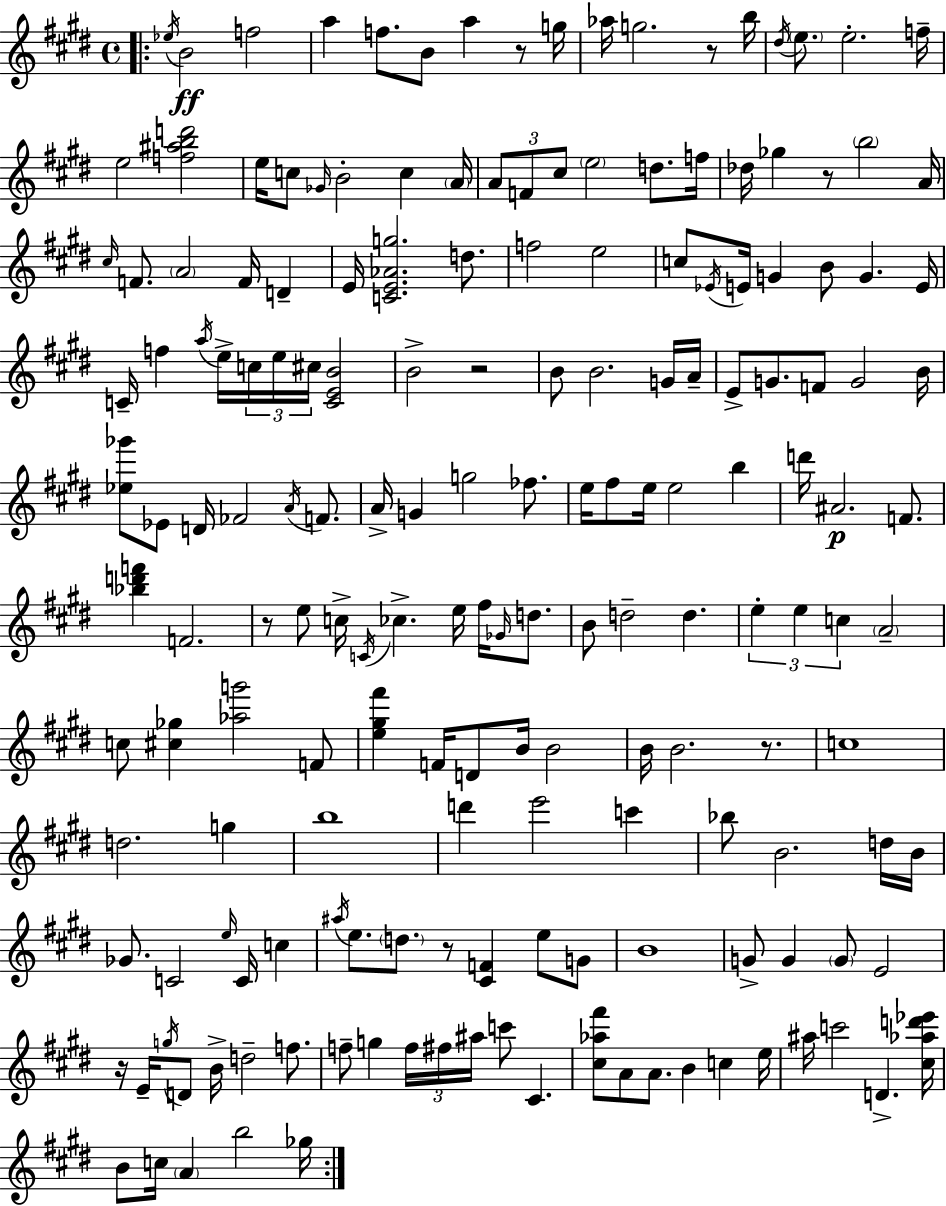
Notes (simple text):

{Eb5/s} B4/h F5/h A5/q F5/e. B4/e A5/q R/e G5/s Ab5/s G5/h. R/e B5/s {D#5/s} E5/e. E5/h. F5/s E5/h [F5,A#5,B5,D6]/h E5/s C5/e {Gb4/s} B4/h C5/q A4/s 3(A4/e F4/e C#5/e) E5/h D5/e. F5/s Db5/s Gb5/q R/e B5/h A4/s {C#5/s} F4/e. A4/h F4/s D4/q E4/s [C4,E4,Ab4,G5]/h. D5/e. F5/h E5/h C5/e {Eb4/s} E4/s G4/q B4/e G4/q. E4/s C4/s F5/q {A5/s} E5/s 3(C5/s E5/s C#5/s) [C4,E4,B4]/h B4/h R/h B4/e B4/h. G4/s A4/s E4/e G4/e. F4/e G4/h B4/s [Eb5,Gb6]/e Eb4/e D4/s Fb4/h {A4/s} F4/e. A4/s G4/q G5/h Fb5/e. E5/s F#5/e E5/s E5/h B5/q D6/s A#4/h. F4/e. [Bb5,D6,F6]/q F4/h. R/e E5/e C5/s {C4/s} Cb5/q. E5/s F#5/s {Gb4/s} D5/e. B4/e D5/h D5/q. 3(E5/q E5/q C5/q) A4/h C5/e [C#5,Gb5]/q [Ab5,G6]/h F4/e [E5,G#5,F#6]/q F4/s D4/e B4/s B4/h B4/s B4/h. R/e. C5/w D5/h. G5/q B5/w D6/q E6/h C6/q Bb5/e B4/h. D5/s B4/s Gb4/e. C4/h {E5/s} C4/s C5/q {A#5/s} E5/e. D5/e. R/e [C#4,F4]/q E5/e G4/e B4/w G4/e G4/q G4/e E4/h R/s E4/s {G5/s} D4/e B4/s D5/h F5/e. F5/e G5/q 3(F5/s F#5/s A#5/s) C6/e C#4/q. [C#5,Ab5,F#6]/e A4/e A4/e. B4/q C5/q E5/s A#5/s C6/h D4/q. [C#5,Ab5,D6,Eb6]/s B4/e C5/s A4/q B5/h Gb5/s